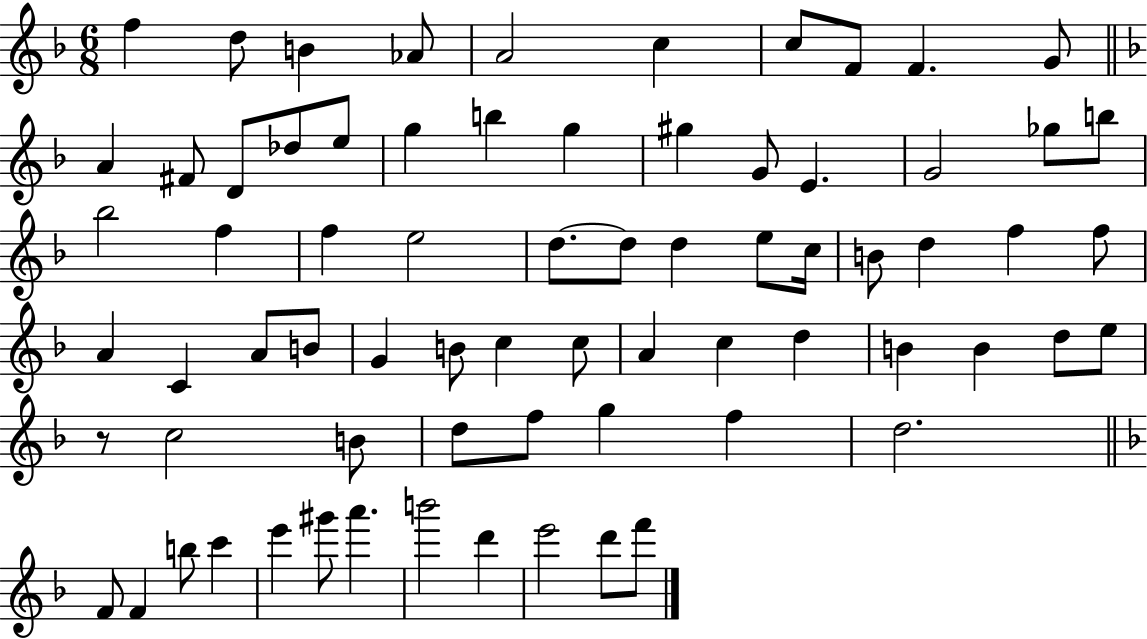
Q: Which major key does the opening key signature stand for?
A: F major